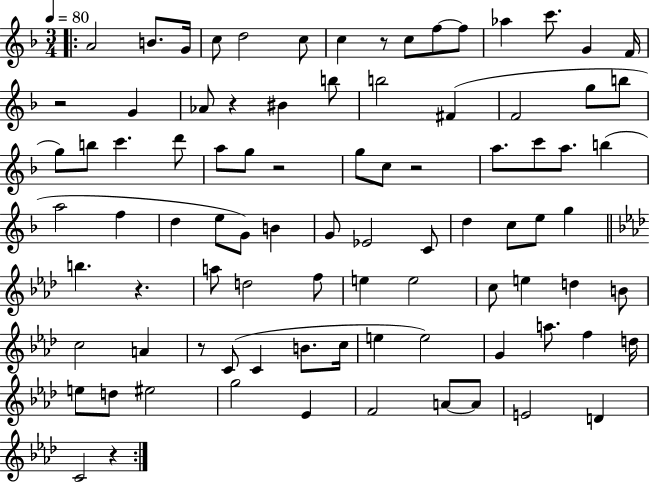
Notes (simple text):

A4/h B4/e. G4/s C5/e D5/h C5/e C5/q R/e C5/e F5/e F5/e Ab5/q C6/e. G4/q F4/s R/h G4/q Ab4/e R/q B#4/q B5/e B5/h F#4/q F4/h G5/e B5/e G5/e B5/e C6/q. D6/e A5/e G5/e R/h G5/e C5/e R/h A5/e. C6/e A5/e. B5/q A5/h F5/q D5/q E5/e G4/e B4/q G4/e Eb4/h C4/e D5/q C5/e E5/e G5/q B5/q. R/q. A5/e D5/h F5/e E5/q E5/h C5/e E5/q D5/q B4/e C5/h A4/q R/e C4/e C4/q B4/e. C5/s E5/q E5/h G4/q A5/e. F5/q D5/s E5/e D5/e E#5/h G5/h Eb4/q F4/h A4/e A4/e E4/h D4/q C4/h R/q